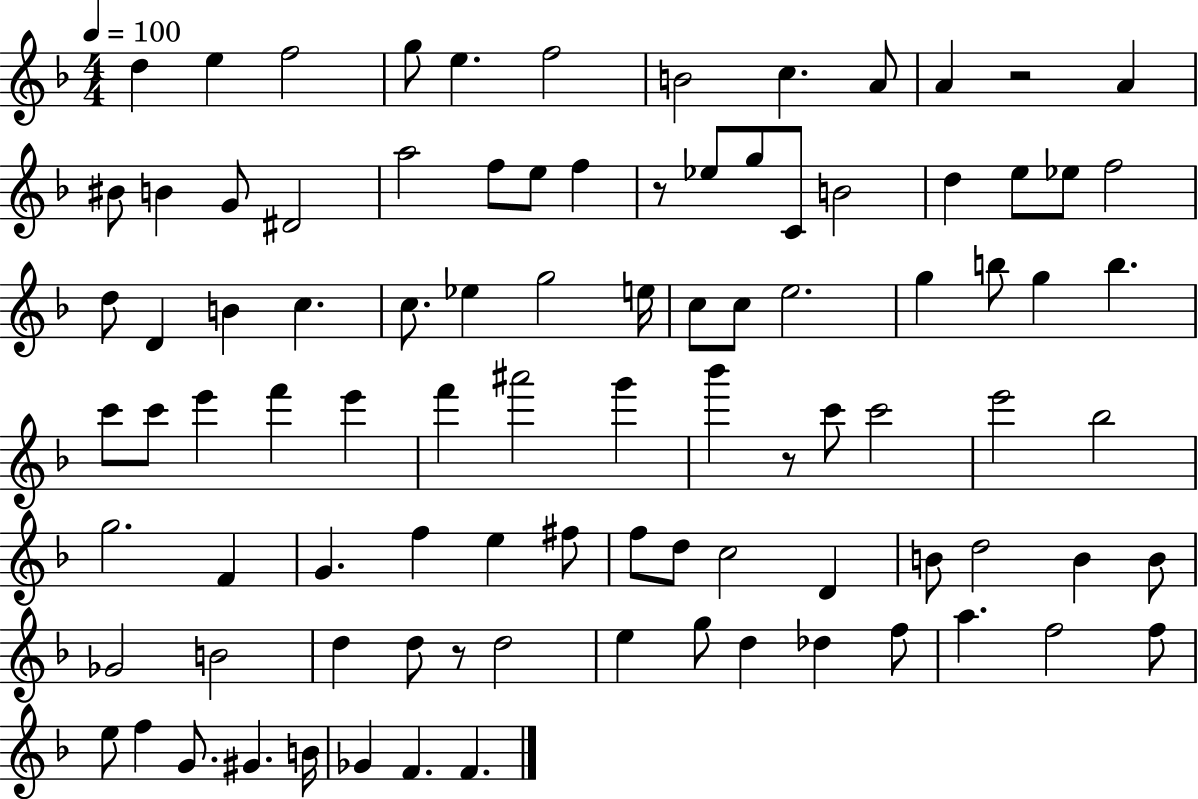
D5/q E5/q F5/h G5/e E5/q. F5/h B4/h C5/q. A4/e A4/q R/h A4/q B#4/e B4/q G4/e D#4/h A5/h F5/e E5/e F5/q R/e Eb5/e G5/e C4/e B4/h D5/q E5/e Eb5/e F5/h D5/e D4/q B4/q C5/q. C5/e. Eb5/q G5/h E5/s C5/e C5/e E5/h. G5/q B5/e G5/q B5/q. C6/e C6/e E6/q F6/q E6/q F6/q A#6/h G6/q Bb6/q R/e C6/e C6/h E6/h Bb5/h G5/h. F4/q G4/q. F5/q E5/q F#5/e F5/e D5/e C5/h D4/q B4/e D5/h B4/q B4/e Gb4/h B4/h D5/q D5/e R/e D5/h E5/q G5/e D5/q Db5/q F5/e A5/q. F5/h F5/e E5/e F5/q G4/e. G#4/q. B4/s Gb4/q F4/q. F4/q.